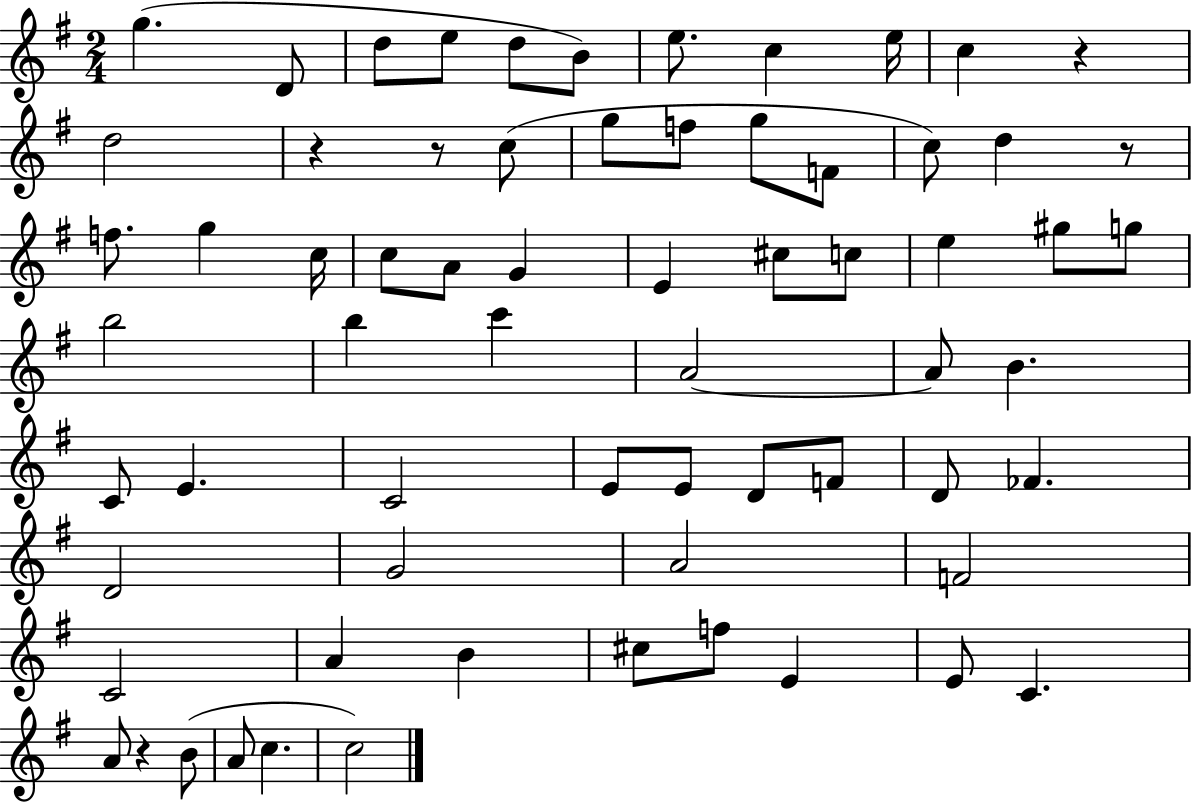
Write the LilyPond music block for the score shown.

{
  \clef treble
  \numericTimeSignature
  \time 2/4
  \key g \major
  g''4.( d'8 | d''8 e''8 d''8 b'8) | e''8. c''4 e''16 | c''4 r4 | \break d''2 | r4 r8 c''8( | g''8 f''8 g''8 f'8 | c''8) d''4 r8 | \break f''8. g''4 c''16 | c''8 a'8 g'4 | e'4 cis''8 c''8 | e''4 gis''8 g''8 | \break b''2 | b''4 c'''4 | a'2~ | a'8 b'4. | \break c'8 e'4. | c'2 | e'8 e'8 d'8 f'8 | d'8 fes'4. | \break d'2 | g'2 | a'2 | f'2 | \break c'2 | a'4 b'4 | cis''8 f''8 e'4 | e'8 c'4. | \break a'8 r4 b'8( | a'8 c''4. | c''2) | \bar "|."
}